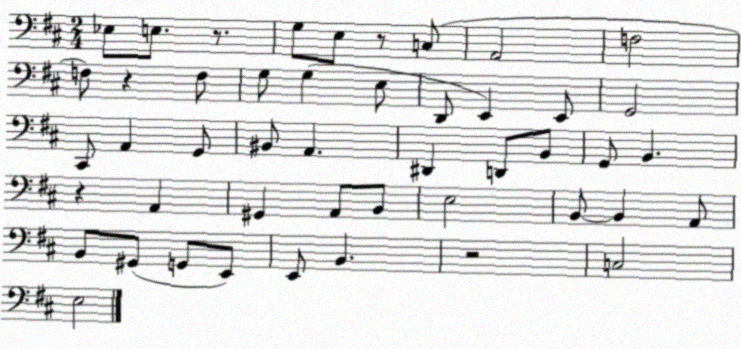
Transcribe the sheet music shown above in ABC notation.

X:1
T:
M:2/4
L:1/8
K:D clef=bass
_E, =E,3/2 z3/2 | G, E, z (=C, | A,,4 | =F,4 |
=F,) z2 =F, | G, (G,2 E, | D,, E,,2) E,, | G,,4 |
C,, A,,2 G,, | ^B,, A,,3 | ^D,,2 =D,, B,, | G,, B,,3 |
z2 A,,2 | ^G,,2 A,, B,, | E,4 | B,,- B,,2 A,, |
B,, (^G,, =G,, E,,) | E,, B,,3 | z4 | =C,4 |
E,4 |]